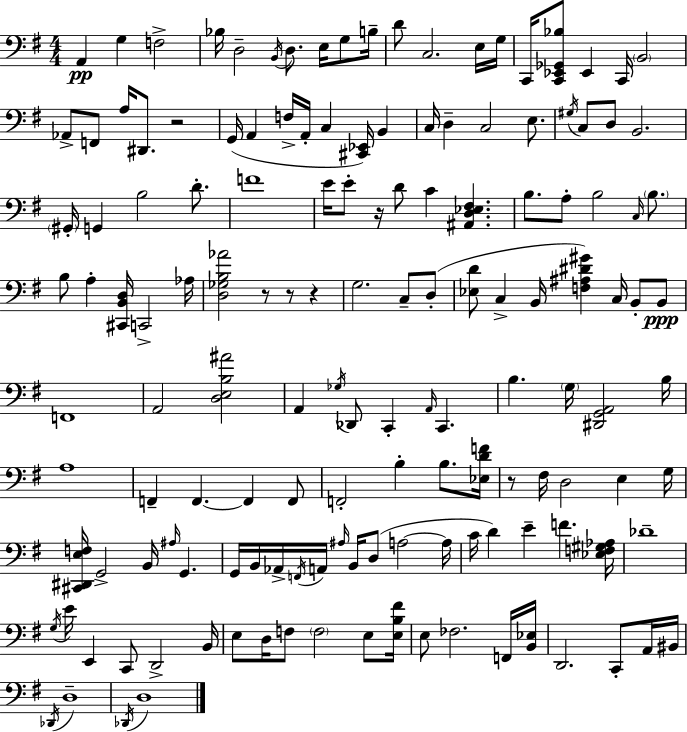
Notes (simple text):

A2/q G3/q F3/h Bb3/s D3/h {B2/s} D3/e. E3/s G3/e B3/s D4/e C3/h. E3/s G3/s C2/s [C2,Eb2,Gb2,Bb3]/e Eb2/q C2/s B2/h Ab2/e F2/e A3/s D#2/e. R/h G2/s A2/q F3/s A2/s C3/q [C#2,Eb2]/s B2/q C3/s D3/q C3/h E3/e. {G#3/s} C3/e D3/e B2/h. G#2/s G2/q B3/h D4/e. F4/w E4/s E4/e R/s D4/e C4/q [A#2,D3,Eb3,F#3]/q. B3/e. A3/e B3/h {C3/s} B3/e. B3/e A3/q [C#2,B2,D3]/s C2/h Ab3/s [D3,Gb3,B3,Ab4]/h R/e R/e R/q G3/h. C3/e D3/e [Eb3,D4]/e C3/q B2/s [F3,A#3,D#4,G#4]/q C3/s B2/e B2/e F2/w A2/h [D3,E3,B3,A#4]/h A2/q {Gb3/s} Db2/e C2/q {A2/s} C2/q. B3/q. G3/s [D#2,G2,A2]/h B3/s A3/w F2/q F2/q. F2/q F2/e F2/h B3/q B3/e. [Eb3,D4,F4]/s R/e F#3/s D3/h E3/q G3/s [C#2,D#2,E3,F3]/s G2/h B2/s {A#3/s} G2/q. G2/s B2/s Ab2/s {F2/s} A2/s {A#3/s} B2/s D3/e A3/h A3/s C4/s D4/q E4/q F4/q. [Eb3,F3,G#3,Ab3]/s Db4/w {G3/s} E4/s E2/q C2/e D2/h B2/s E3/e D3/s F3/e F3/h E3/e [E3,B3,F#4]/s E3/e Fb3/h. F2/s [B2,Eb3]/s D2/h. C2/e A2/s B#2/s {Db2/s} D3/w {Db2/s} D3/w